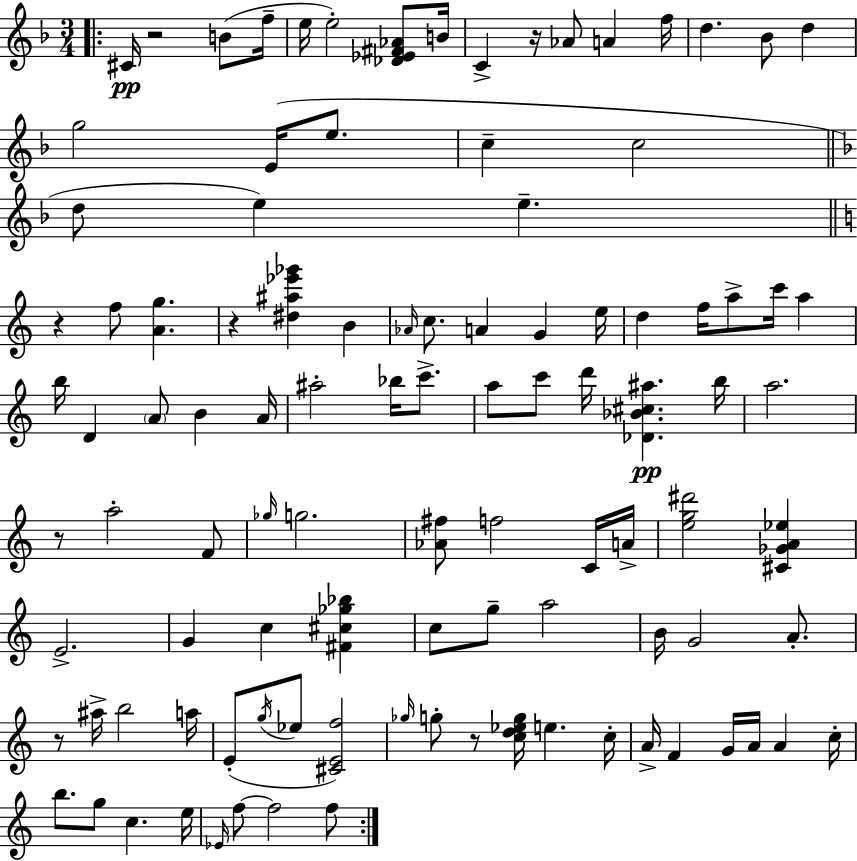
{
  \clef treble
  \numericTimeSignature
  \time 3/4
  \key d \minor
  \repeat volta 2 { \bar ".|:" cis'16\pp r2 b'8( f''16-- | e''16 e''2-.) <des' ees' fis' aes'>8 b'16 | c'4-> r16 aes'8 a'4 f''16 | d''4. bes'8 d''4 | \break g''2 e'16( e''8. | c''4-- c''2 | \bar "||" \break \key f \major d''8 e''4) e''4.-- | \bar "||" \break \key c \major r4 f''8 <a' g''>4. | r4 <dis'' ais'' ees''' ges'''>4 b'4 | \grace { aes'16 } c''8. a'4 g'4 e''16 | d''4 f''16 a''8-> c'''16 a''4 | \break b''16 d'4 \parenthesize a'8 b'4 a'16 | ais''2-. bes''16 c'''8.-> | a''8 c'''8 d'''16 <des' bes' cis'' ais''>4.\pp b''16 | a''2. | \break r8 a''2-. f'8 | \grace { ges''16 } g''2. | <aes' fis''>8 f''2 c'16 a'16-> | <e'' g'' dis'''>2 <cis' ges' a' ees''>4 | \break e'2.-> | g'4 c''4 <fis' cis'' ges'' bes''>4 | c''8 g''8-- a''2 | b'16 g'2 a'8.-. | \break r8 ais''16-> b''2 a''16 | e'8-.( \acciaccatura { g''16 } ees''8 <cis' e' f''>2) | \grace { ges''16 } g''8-. r8 <c'' d'' ees'' g''>16 e''4. c''16-. | a'16-> f'4 g'16 a'16 a'4 c''16-. | \break b''8. g''8 c''4. e''16 | \grace { ees'16 } f''8~ f''2 f''8 | }
}